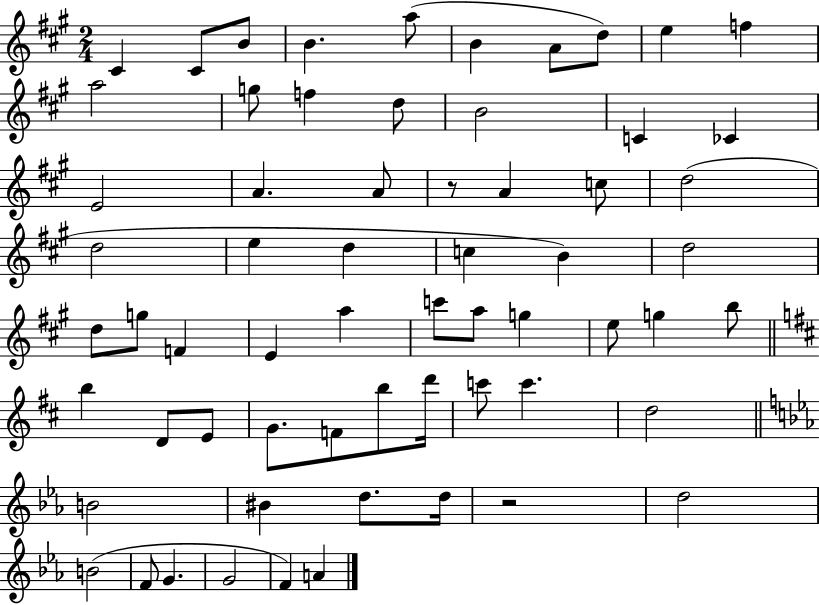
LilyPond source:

{
  \clef treble
  \numericTimeSignature
  \time 2/4
  \key a \major
  cis'4 cis'8 b'8 | b'4. a''8( | b'4 a'8 d''8) | e''4 f''4 | \break a''2 | g''8 f''4 d''8 | b'2 | c'4 ces'4 | \break e'2 | a'4. a'8 | r8 a'4 c''8 | d''2( | \break d''2 | e''4 d''4 | c''4 b'4) | d''2 | \break d''8 g''8 f'4 | e'4 a''4 | c'''8 a''8 g''4 | e''8 g''4 b''8 | \break \bar "||" \break \key b \minor b''4 d'8 e'8 | g'8. f'8 b''8 d'''16 | c'''8 c'''4. | d''2 | \break \bar "||" \break \key ees \major b'2 | bis'4 d''8. d''16 | r2 | d''2 | \break b'2( | f'8 g'4. | g'2 | f'4) a'4 | \break \bar "|."
}